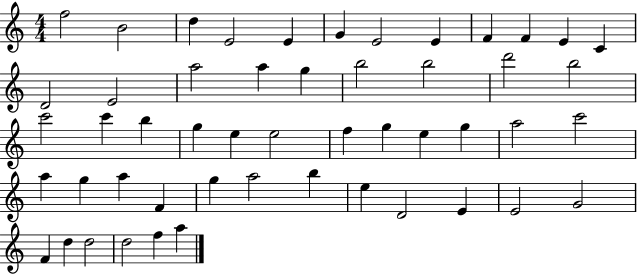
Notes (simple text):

F5/h B4/h D5/q E4/h E4/q G4/q E4/h E4/q F4/q F4/q E4/q C4/q D4/h E4/h A5/h A5/q G5/q B5/h B5/h D6/h B5/h C6/h C6/q B5/q G5/q E5/q E5/h F5/q G5/q E5/q G5/q A5/h C6/h A5/q G5/q A5/q F4/q G5/q A5/h B5/q E5/q D4/h E4/q E4/h G4/h F4/q D5/q D5/h D5/h F5/q A5/q